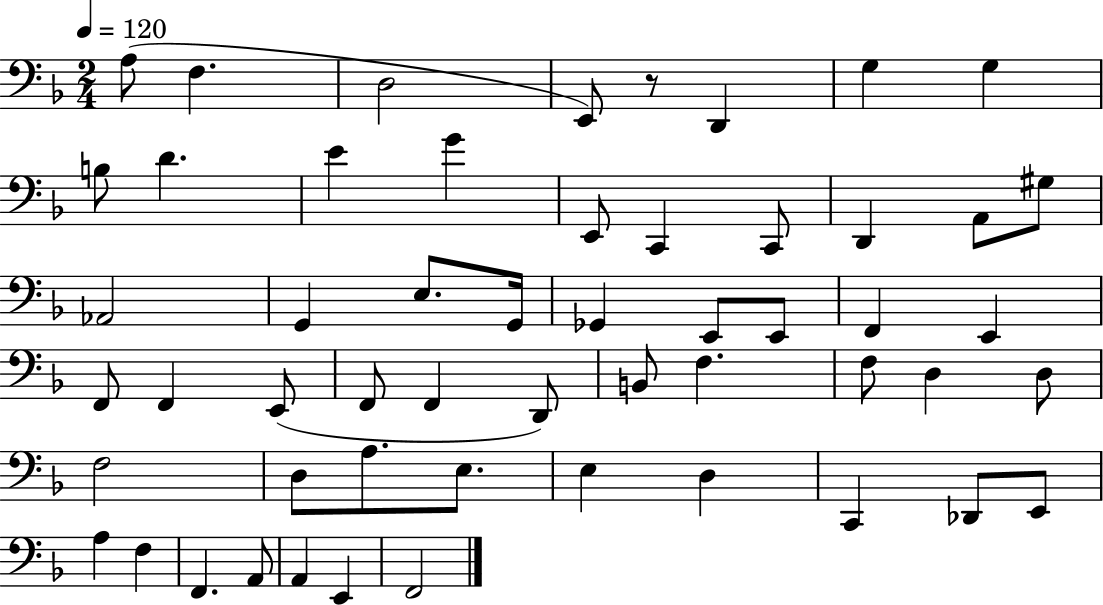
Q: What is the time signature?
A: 2/4